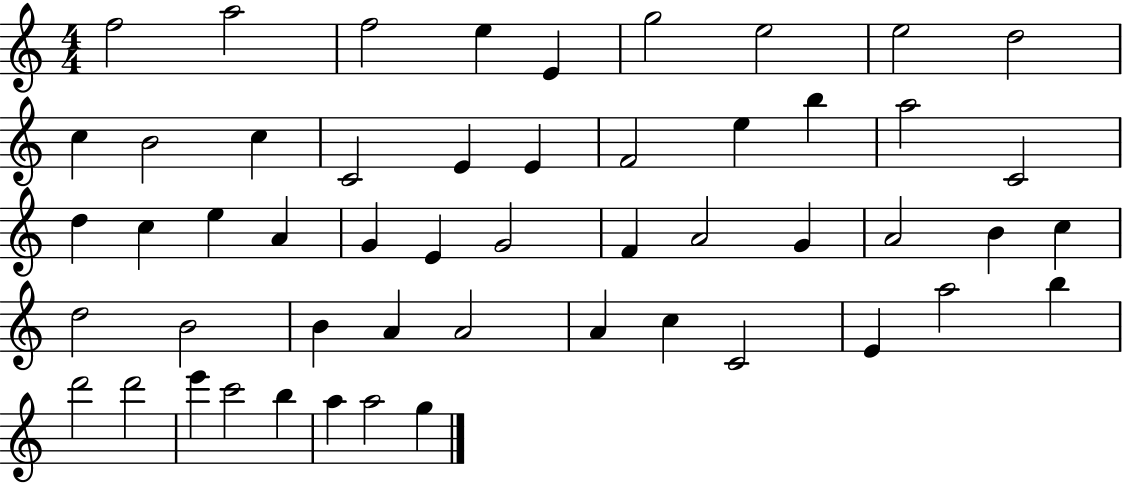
F5/h A5/h F5/h E5/q E4/q G5/h E5/h E5/h D5/h C5/q B4/h C5/q C4/h E4/q E4/q F4/h E5/q B5/q A5/h C4/h D5/q C5/q E5/q A4/q G4/q E4/q G4/h F4/q A4/h G4/q A4/h B4/q C5/q D5/h B4/h B4/q A4/q A4/h A4/q C5/q C4/h E4/q A5/h B5/q D6/h D6/h E6/q C6/h B5/q A5/q A5/h G5/q